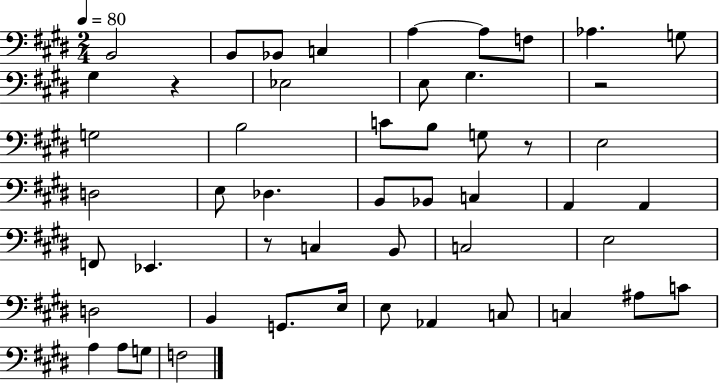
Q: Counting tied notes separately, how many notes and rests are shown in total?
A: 51